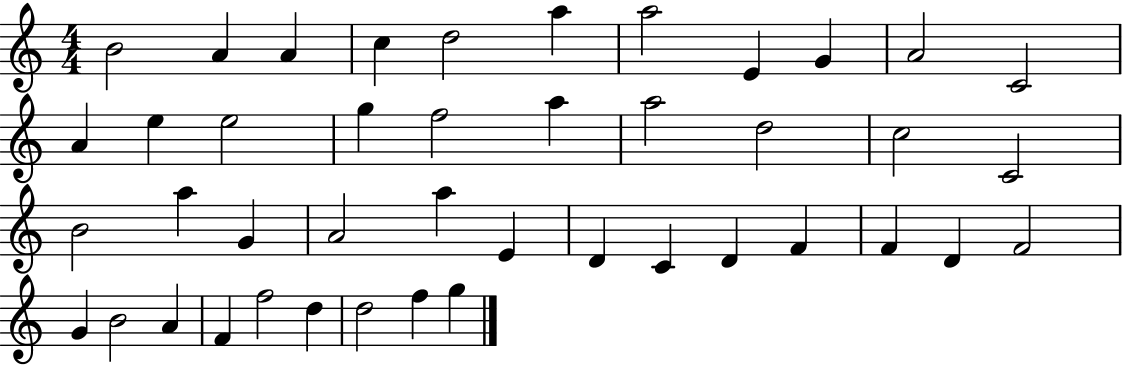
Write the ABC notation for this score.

X:1
T:
M:4/4
L:1/8
K:C
B4 A2 A2 | c2 d4 a2 | a4 E2 G2 | A4 C4 |
A2 e2 e4 | g2 f4 a2 | a4 d4 | c4 C4 |
B4 a2 G2 | A4 a2 E2 | D2 C2 D2 F2 | F2 D2 F4 |
G2 B4 A2 | F2 f4 d2 | d4 f2 g2 |]